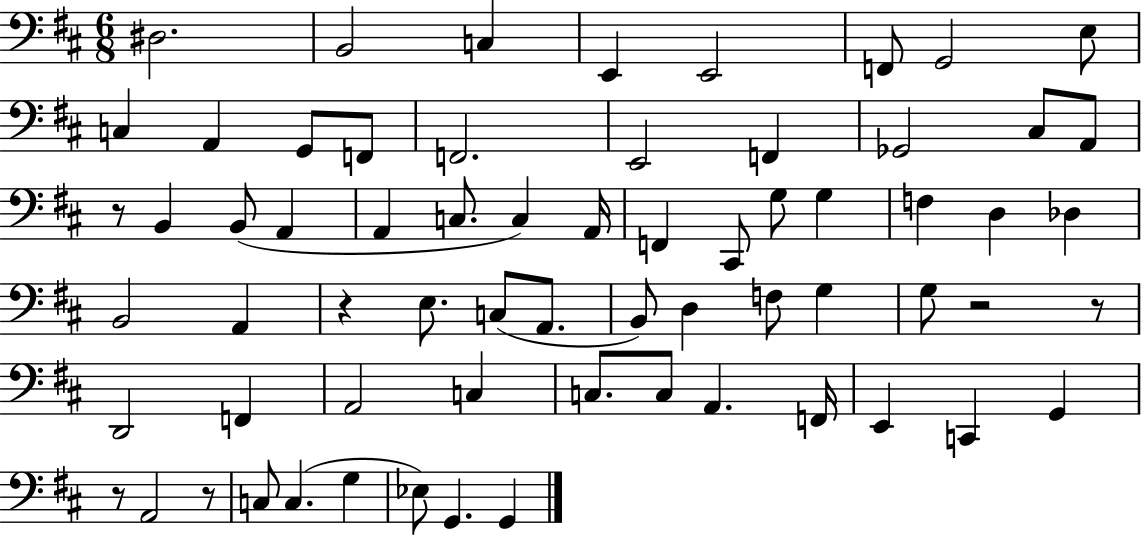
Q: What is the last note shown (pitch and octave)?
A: G2